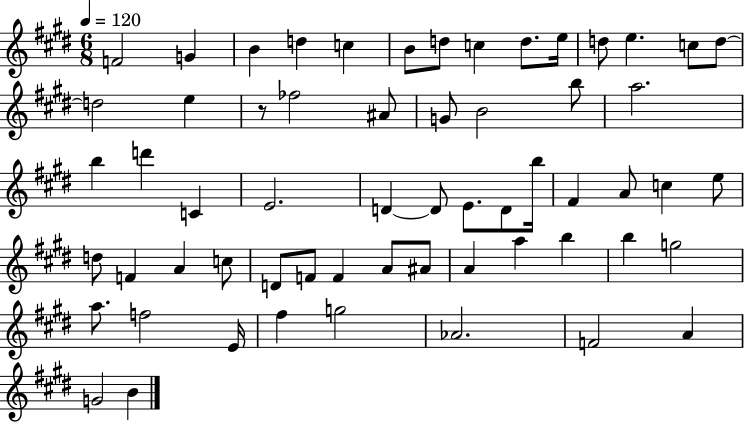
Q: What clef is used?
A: treble